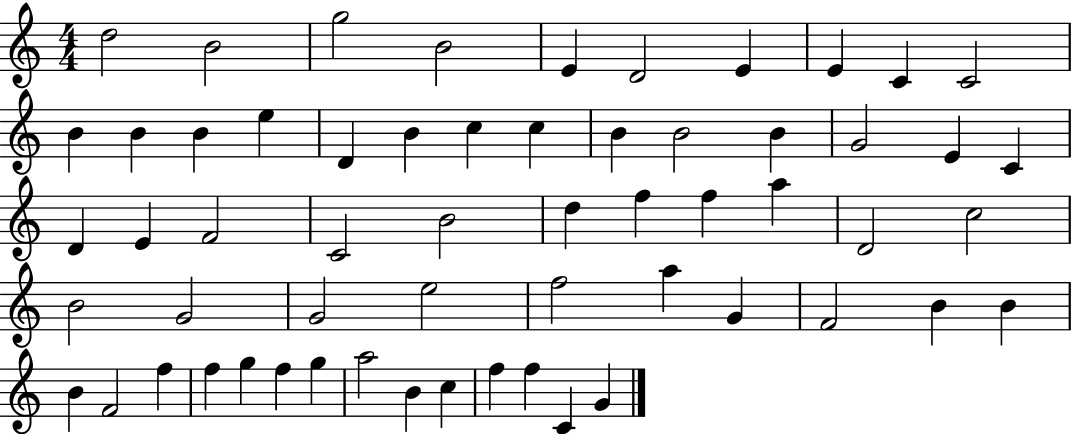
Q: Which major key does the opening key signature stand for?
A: C major